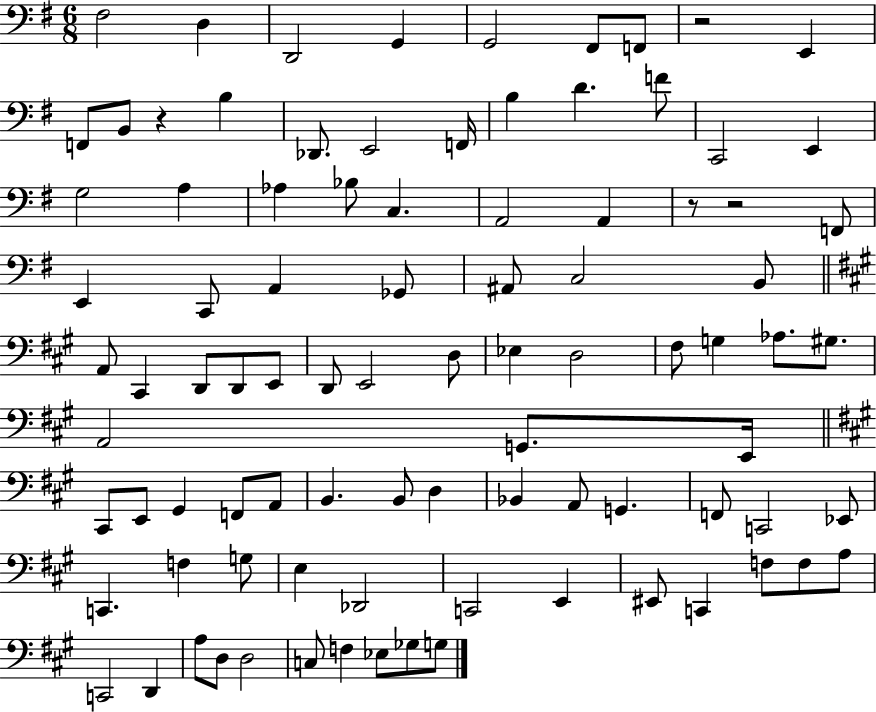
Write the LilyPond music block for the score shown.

{
  \clef bass
  \numericTimeSignature
  \time 6/8
  \key g \major
  fis2 d4 | d,2 g,4 | g,2 fis,8 f,8 | r2 e,4 | \break f,8 b,8 r4 b4 | des,8. e,2 f,16 | b4 d'4. f'8 | c,2 e,4 | \break g2 a4 | aes4 bes8 c4. | a,2 a,4 | r8 r2 f,8 | \break e,4 c,8 a,4 ges,8 | ais,8 c2 b,8 | \bar "||" \break \key a \major a,8 cis,4 d,8 d,8 e,8 | d,8 e,2 d8 | ees4 d2 | fis8 g4 aes8. gis8. | \break a,2 g,8. e,16 | \bar "||" \break \key a \major cis,8 e,8 gis,4 f,8 a,8 | b,4. b,8 d4 | bes,4 a,8 g,4. | f,8 c,2 ees,8 | \break c,4. f4 g8 | e4 des,2 | c,2 e,4 | eis,8 c,4 f8 f8 a8 | \break c,2 d,4 | a8 d8 d2 | c8 f4 ees8 ges8 g8 | \bar "|."
}